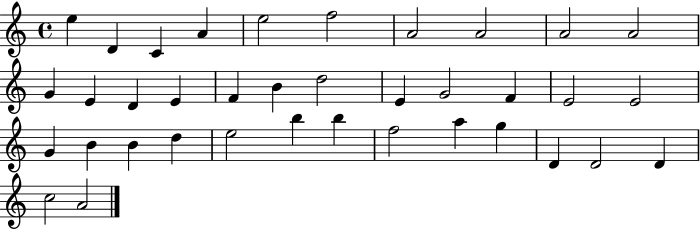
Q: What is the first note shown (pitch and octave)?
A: E5